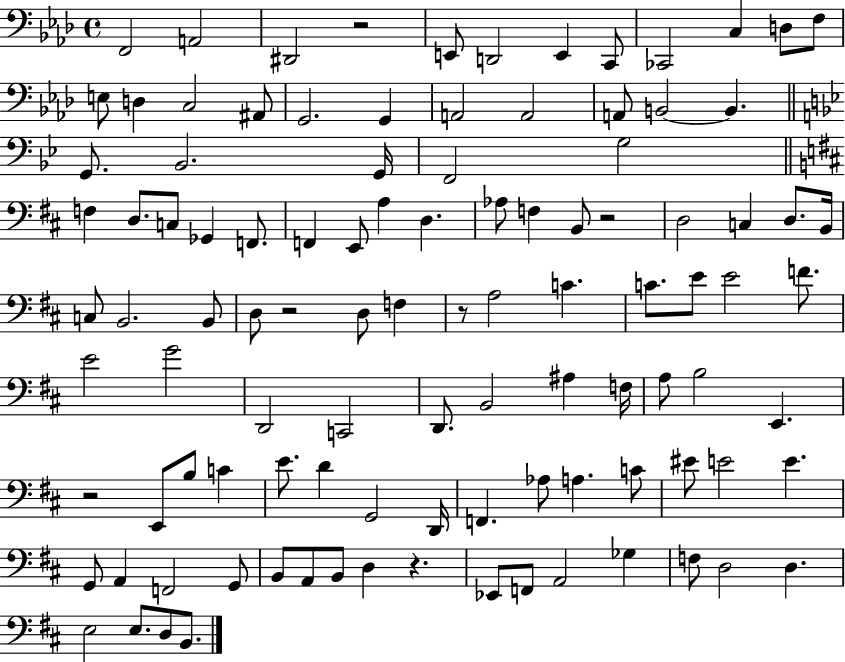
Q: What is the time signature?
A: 4/4